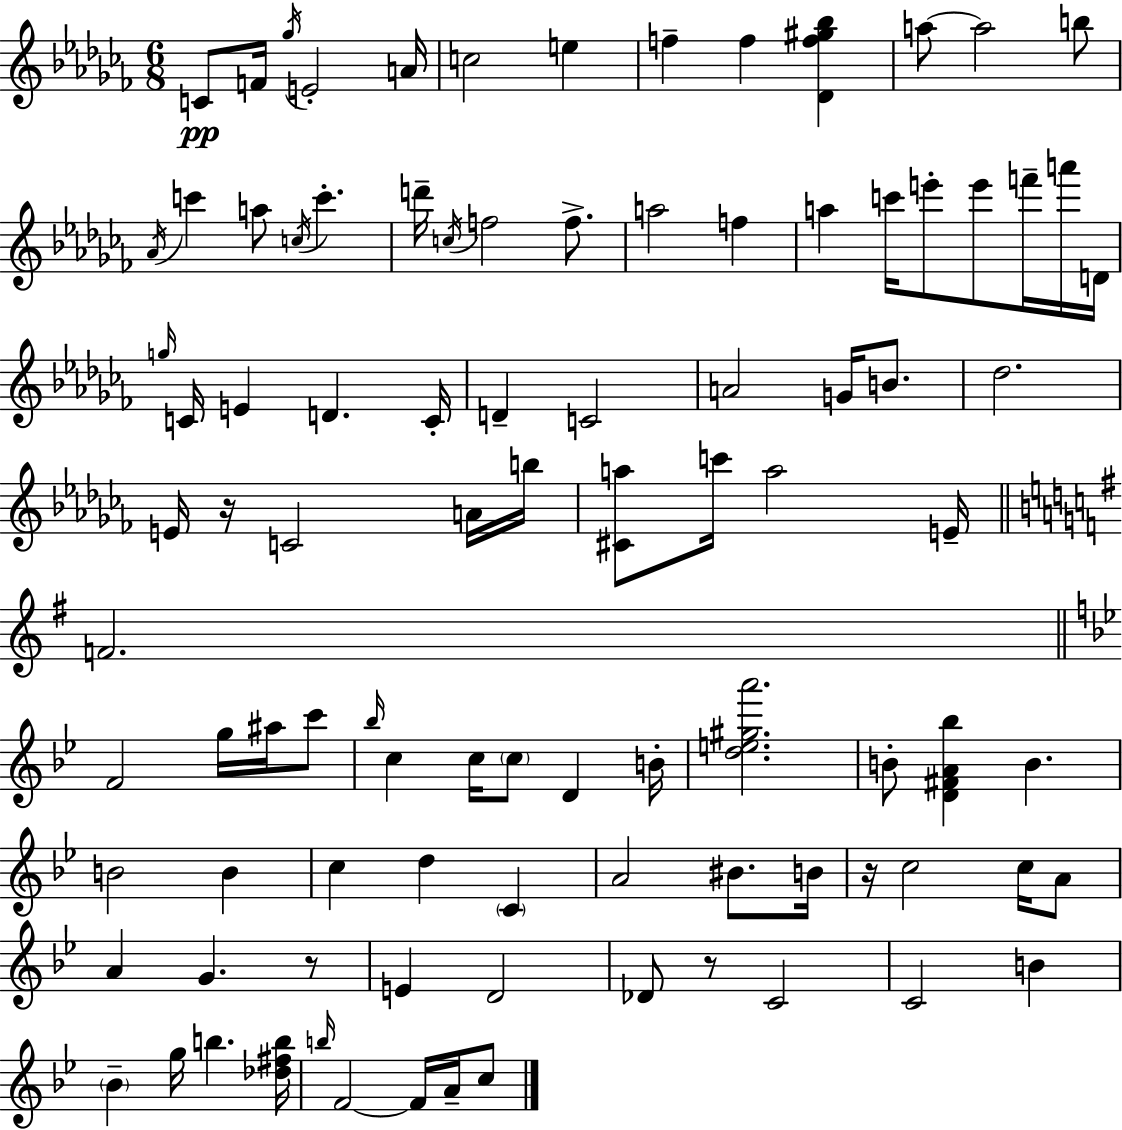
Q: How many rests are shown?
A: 4